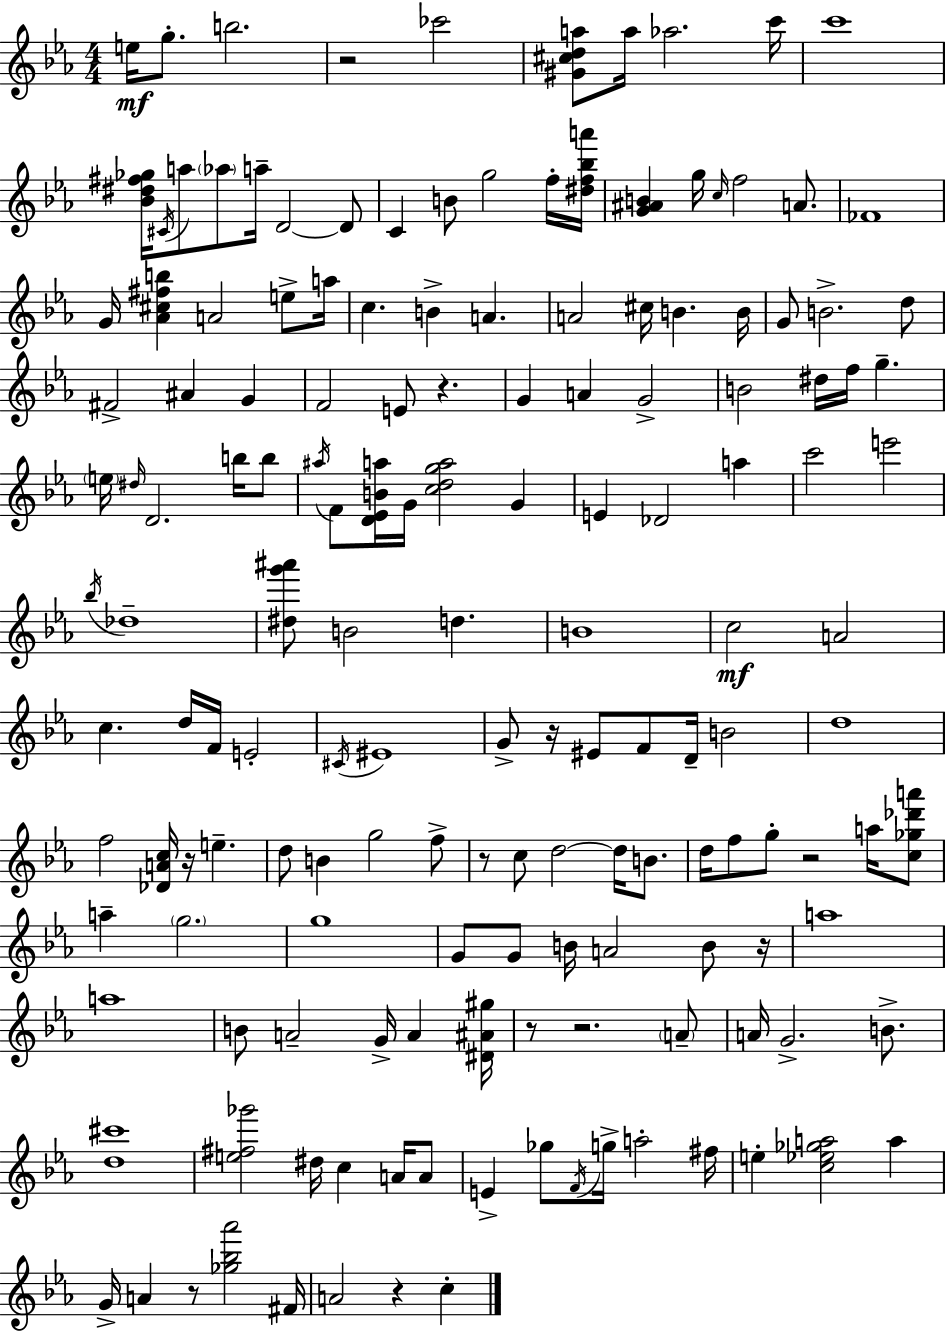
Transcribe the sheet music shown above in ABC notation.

X:1
T:
M:4/4
L:1/8
K:Cm
!mf!=e/2 .g3/2 =b6 | z4 _c'4 | [^G^cd=a] =a/2 _a6 =c'/2 | c'8 |
[B^d^f_g]/2 {/^C/2} =a _a !tenuto!=a/2 =D4- =D | C2 =B g4 .f/2 [^df_b=a']/2 | [G^A=B]2 g/2 {c/2} f4 =A3/2 | _F8 |
G/2 [A^c^f=b]2 =A4 !accent!=e =a/2 | c3 !accent!=B2 =A3 | =A4 ^c/2 =B3 =B/2 | G !accent!=B6 d |
!accent!^F4 ^A2 G2 | F4 =E z3 | G2 =A2 !accent!G4 | =B4 ^d/2 f/2 !tenuto!g3 |
=e/2 {^d/2} =D6 =b/2 =b | {/^a/2} F [DE=B=a]/2 G/2 [cdg=a]4 G2 | =E2 _D4 =a2 | c'4 =e'4 |
{/b/2} !tenuto!_d8 | [^dg'^a'] =B4 =d3 | =B8 | !mf!c4 =A4 |
c3 d/2 F/2 .=E4 | {/^C/2} ^E8 | !accent!G z/2 ^E F !tenuto!D/2 =B4 | d8 |
f4 [_D=Ac]/2 z/2 !tenuto!=e3 | d =B2 g4 !accent!f | z c d4- d/2 =B3/2 | d/2 f .g z4 =a/2 [c_g_d'=a'] |
!tenuto!=a2 g6 | g8 | G G =B/2 =A4 =B z/2 | =a8 |
=a8 | =B !tenuto!=A4 !accent!G/2 =A2 [^D^A^g]/2 | z z6 !tenuto!=A | =A/2 !accent!G6 !accent!=B3/2 |
[d^c']8 | [=e^f_g']4 ^d/2 c2 =A/2 =A | !accent!=E2 _g {/F/2} !accent!=g/2 .=a4 ^f/2 | .=e2 [c_e_g=a]4 =a2 |
!accent!G/2 =A2 z [_gb_a']4 ^F/2 | =A4 z2 .c2 |]